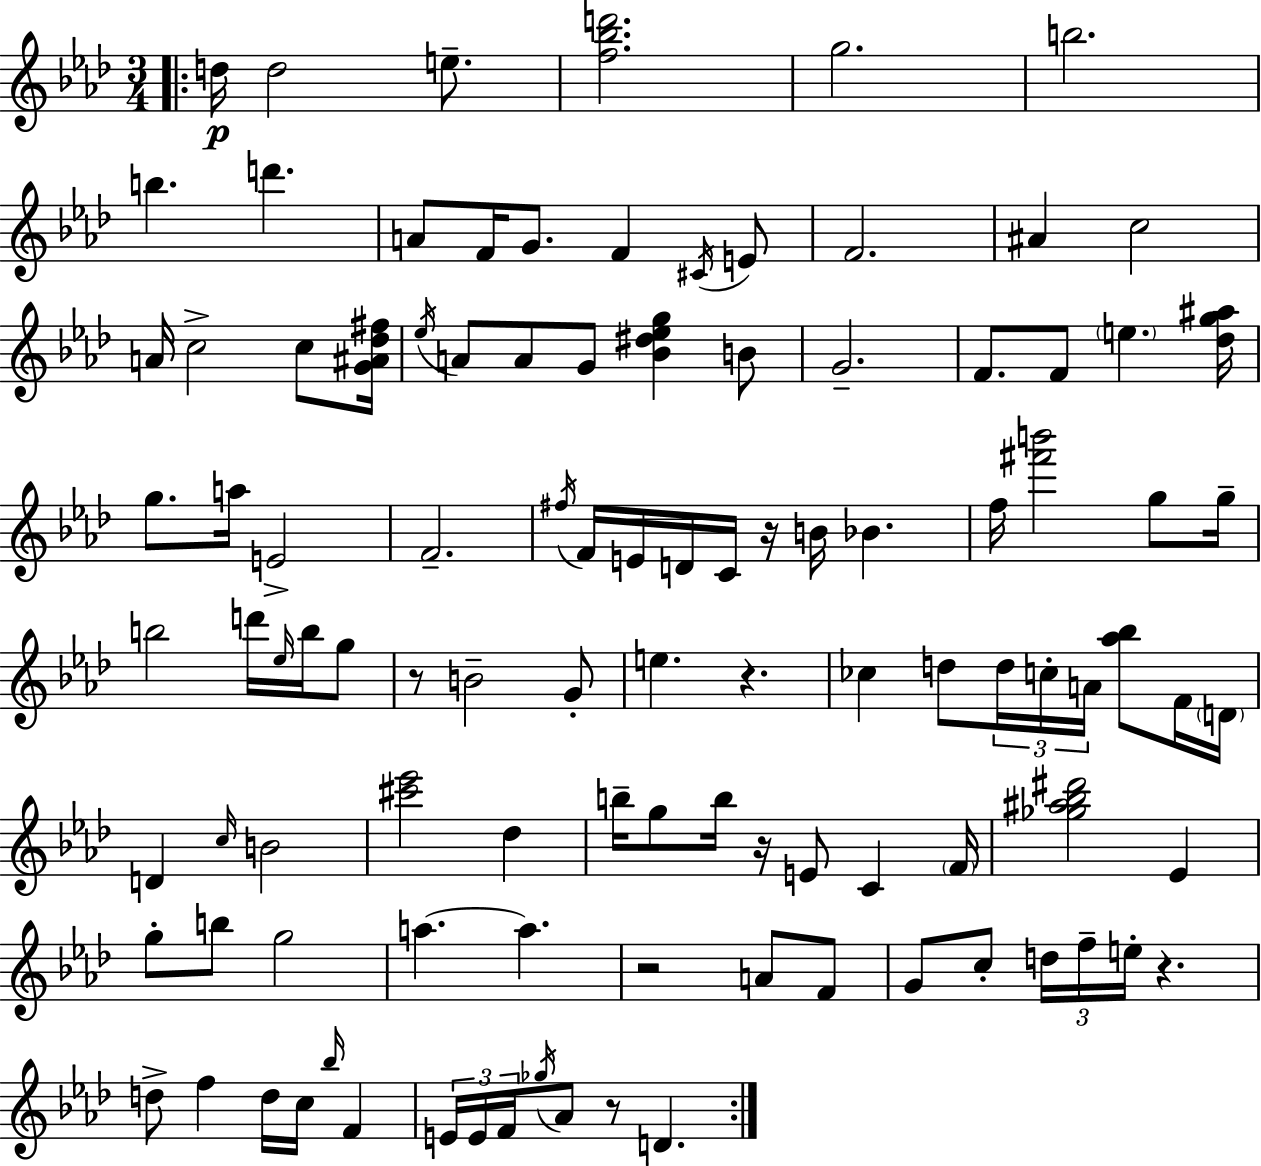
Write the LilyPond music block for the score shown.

{
  \clef treble
  \numericTimeSignature
  \time 3/4
  \key f \minor
  \repeat volta 2 { \bar ".|:" d''16\p d''2 e''8.-- | <f'' bes'' d'''>2. | g''2. | b''2. | \break b''4. d'''4. | a'8 f'16 g'8. f'4 \acciaccatura { cis'16 } e'8 | f'2. | ais'4 c''2 | \break a'16 c''2-> c''8 <g' ais' des'' fis''>16 | \acciaccatura { ees''16 } a'8 a'8 g'8 <bes' dis'' ees'' g''>4 b'8 | g'2.-- | f'8. f'8 \parenthesize e''4. <des'' g'' ais''>16 | \break g''8. a''16 e'2-> | f'2.-- | \acciaccatura { fis''16 } f'16 e'16 d'16 c'16 r16 b'16 bes'4. | f''16 <fis''' b'''>2 g''8 g''16-- | \break b''2 d'''16 \grace { ees''16 } b''16 g''8 | r8 b'2-- g'8-. | e''4. r4. | ces''4 d''8 \tuplet 3/2 { d''16 c''16-. a'16 } <aes'' bes''>8 f'16 \parenthesize d'16 | \break d'4 \grace { c''16 } b'2 | <cis''' ees'''>2 des''4 | b''16-- g''8 b''16 r16 e'8 c'4 \parenthesize f'16 | <ges'' ais'' bes'' dis'''>2 ees'4 | \break g''8-. b''8 g''2 | a''4.~ a''4. | r2 a'8 f'8 | g'8 c''8-. \tuplet 3/2 { d''16 f''16-- e''16-. } r4. | \break d''8-> f''4 d''16 c''16 \grace { bes''16 } f'4 | \tuplet 3/2 { e'16 e'16 f'16 } \acciaccatura { ges''16 } aes'8 r8 d'4. | }
}